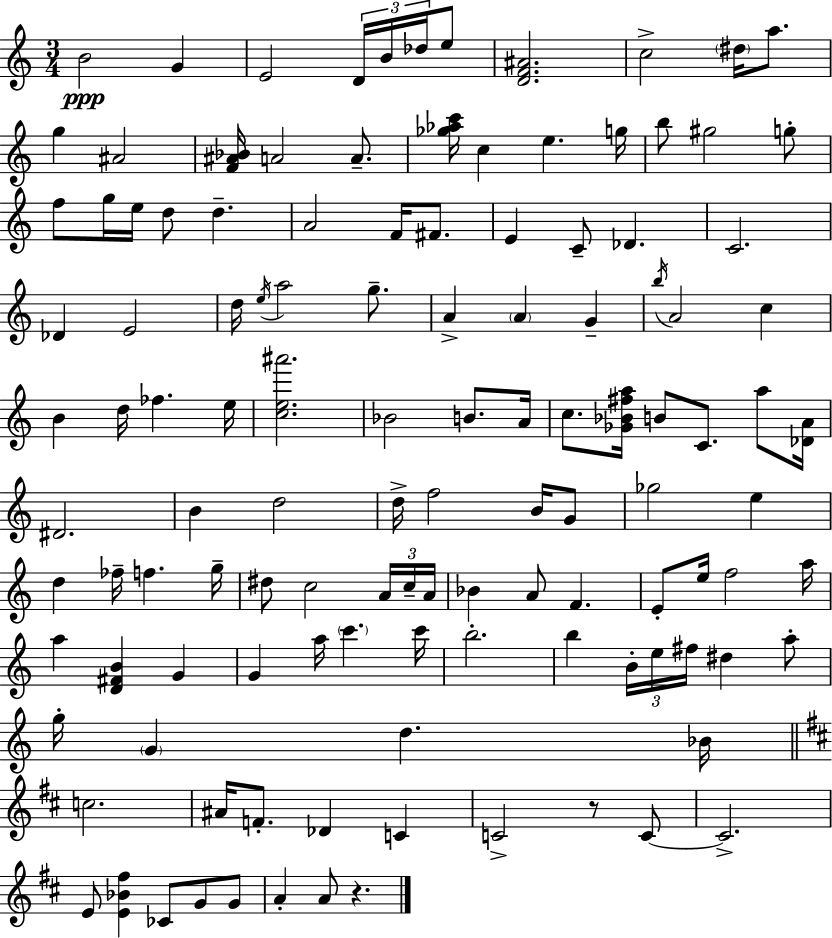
X:1
T:
M:3/4
L:1/8
K:C
!ppp!B4 G2 | E4 (3D/2 B/2 _d/2 e | [DF^A]6 | !accent!c4 ^d/2 a3/2 |
g2 ^A4 | [F^A_B]/2 =A4 !tenuto!=A3/2 | [_g_ac']/2 c2 e3 =g/2 | b ^g4 .=g |
f g/2 e/2 d !tenuto!d3 | A4 F/2 ^F3/2 | E2 !tenuto!C _D3 | C6 |
_D2 E4 | d/2 {/e/2} a4 !tenuto!g3/2 | !accent!A2 A2 !tenuto!G2 | {/b/2} A4 c2 |
B2 d/2 _f3 e/2 | [ce^a']6 | _B4 =B3/2 A/2 | c3/2 [_G_B^fa]/2 =B C3/2 a [_DA]/2 |
^D6 | B2 d4 | !accent!d/2 f4 B/2 G | _g4 e2 |
d2 !tenuto!_f/2 =f3 !tenuto!g/2 | ^d c4 (3A/2 !tenuto!c/2 A/2 | _B2 A F3 | .E e/2 f4 a/2 |
a2 [D^FB]2 G2 | G2 a/2 c'3 c'/2 | .b6 | b2 (3.B/2 e/2 ^f/2 ^d2 .a |
.g/2 G2 d3 _B/2 ||
K:Bm
=c6 | ^A/2 .=F3/2 _D2 =C2 | !accent!=C4 z =C- | !accent!=C6 |
E [E_Bf]2 _C G G | .A2 A z3 |]